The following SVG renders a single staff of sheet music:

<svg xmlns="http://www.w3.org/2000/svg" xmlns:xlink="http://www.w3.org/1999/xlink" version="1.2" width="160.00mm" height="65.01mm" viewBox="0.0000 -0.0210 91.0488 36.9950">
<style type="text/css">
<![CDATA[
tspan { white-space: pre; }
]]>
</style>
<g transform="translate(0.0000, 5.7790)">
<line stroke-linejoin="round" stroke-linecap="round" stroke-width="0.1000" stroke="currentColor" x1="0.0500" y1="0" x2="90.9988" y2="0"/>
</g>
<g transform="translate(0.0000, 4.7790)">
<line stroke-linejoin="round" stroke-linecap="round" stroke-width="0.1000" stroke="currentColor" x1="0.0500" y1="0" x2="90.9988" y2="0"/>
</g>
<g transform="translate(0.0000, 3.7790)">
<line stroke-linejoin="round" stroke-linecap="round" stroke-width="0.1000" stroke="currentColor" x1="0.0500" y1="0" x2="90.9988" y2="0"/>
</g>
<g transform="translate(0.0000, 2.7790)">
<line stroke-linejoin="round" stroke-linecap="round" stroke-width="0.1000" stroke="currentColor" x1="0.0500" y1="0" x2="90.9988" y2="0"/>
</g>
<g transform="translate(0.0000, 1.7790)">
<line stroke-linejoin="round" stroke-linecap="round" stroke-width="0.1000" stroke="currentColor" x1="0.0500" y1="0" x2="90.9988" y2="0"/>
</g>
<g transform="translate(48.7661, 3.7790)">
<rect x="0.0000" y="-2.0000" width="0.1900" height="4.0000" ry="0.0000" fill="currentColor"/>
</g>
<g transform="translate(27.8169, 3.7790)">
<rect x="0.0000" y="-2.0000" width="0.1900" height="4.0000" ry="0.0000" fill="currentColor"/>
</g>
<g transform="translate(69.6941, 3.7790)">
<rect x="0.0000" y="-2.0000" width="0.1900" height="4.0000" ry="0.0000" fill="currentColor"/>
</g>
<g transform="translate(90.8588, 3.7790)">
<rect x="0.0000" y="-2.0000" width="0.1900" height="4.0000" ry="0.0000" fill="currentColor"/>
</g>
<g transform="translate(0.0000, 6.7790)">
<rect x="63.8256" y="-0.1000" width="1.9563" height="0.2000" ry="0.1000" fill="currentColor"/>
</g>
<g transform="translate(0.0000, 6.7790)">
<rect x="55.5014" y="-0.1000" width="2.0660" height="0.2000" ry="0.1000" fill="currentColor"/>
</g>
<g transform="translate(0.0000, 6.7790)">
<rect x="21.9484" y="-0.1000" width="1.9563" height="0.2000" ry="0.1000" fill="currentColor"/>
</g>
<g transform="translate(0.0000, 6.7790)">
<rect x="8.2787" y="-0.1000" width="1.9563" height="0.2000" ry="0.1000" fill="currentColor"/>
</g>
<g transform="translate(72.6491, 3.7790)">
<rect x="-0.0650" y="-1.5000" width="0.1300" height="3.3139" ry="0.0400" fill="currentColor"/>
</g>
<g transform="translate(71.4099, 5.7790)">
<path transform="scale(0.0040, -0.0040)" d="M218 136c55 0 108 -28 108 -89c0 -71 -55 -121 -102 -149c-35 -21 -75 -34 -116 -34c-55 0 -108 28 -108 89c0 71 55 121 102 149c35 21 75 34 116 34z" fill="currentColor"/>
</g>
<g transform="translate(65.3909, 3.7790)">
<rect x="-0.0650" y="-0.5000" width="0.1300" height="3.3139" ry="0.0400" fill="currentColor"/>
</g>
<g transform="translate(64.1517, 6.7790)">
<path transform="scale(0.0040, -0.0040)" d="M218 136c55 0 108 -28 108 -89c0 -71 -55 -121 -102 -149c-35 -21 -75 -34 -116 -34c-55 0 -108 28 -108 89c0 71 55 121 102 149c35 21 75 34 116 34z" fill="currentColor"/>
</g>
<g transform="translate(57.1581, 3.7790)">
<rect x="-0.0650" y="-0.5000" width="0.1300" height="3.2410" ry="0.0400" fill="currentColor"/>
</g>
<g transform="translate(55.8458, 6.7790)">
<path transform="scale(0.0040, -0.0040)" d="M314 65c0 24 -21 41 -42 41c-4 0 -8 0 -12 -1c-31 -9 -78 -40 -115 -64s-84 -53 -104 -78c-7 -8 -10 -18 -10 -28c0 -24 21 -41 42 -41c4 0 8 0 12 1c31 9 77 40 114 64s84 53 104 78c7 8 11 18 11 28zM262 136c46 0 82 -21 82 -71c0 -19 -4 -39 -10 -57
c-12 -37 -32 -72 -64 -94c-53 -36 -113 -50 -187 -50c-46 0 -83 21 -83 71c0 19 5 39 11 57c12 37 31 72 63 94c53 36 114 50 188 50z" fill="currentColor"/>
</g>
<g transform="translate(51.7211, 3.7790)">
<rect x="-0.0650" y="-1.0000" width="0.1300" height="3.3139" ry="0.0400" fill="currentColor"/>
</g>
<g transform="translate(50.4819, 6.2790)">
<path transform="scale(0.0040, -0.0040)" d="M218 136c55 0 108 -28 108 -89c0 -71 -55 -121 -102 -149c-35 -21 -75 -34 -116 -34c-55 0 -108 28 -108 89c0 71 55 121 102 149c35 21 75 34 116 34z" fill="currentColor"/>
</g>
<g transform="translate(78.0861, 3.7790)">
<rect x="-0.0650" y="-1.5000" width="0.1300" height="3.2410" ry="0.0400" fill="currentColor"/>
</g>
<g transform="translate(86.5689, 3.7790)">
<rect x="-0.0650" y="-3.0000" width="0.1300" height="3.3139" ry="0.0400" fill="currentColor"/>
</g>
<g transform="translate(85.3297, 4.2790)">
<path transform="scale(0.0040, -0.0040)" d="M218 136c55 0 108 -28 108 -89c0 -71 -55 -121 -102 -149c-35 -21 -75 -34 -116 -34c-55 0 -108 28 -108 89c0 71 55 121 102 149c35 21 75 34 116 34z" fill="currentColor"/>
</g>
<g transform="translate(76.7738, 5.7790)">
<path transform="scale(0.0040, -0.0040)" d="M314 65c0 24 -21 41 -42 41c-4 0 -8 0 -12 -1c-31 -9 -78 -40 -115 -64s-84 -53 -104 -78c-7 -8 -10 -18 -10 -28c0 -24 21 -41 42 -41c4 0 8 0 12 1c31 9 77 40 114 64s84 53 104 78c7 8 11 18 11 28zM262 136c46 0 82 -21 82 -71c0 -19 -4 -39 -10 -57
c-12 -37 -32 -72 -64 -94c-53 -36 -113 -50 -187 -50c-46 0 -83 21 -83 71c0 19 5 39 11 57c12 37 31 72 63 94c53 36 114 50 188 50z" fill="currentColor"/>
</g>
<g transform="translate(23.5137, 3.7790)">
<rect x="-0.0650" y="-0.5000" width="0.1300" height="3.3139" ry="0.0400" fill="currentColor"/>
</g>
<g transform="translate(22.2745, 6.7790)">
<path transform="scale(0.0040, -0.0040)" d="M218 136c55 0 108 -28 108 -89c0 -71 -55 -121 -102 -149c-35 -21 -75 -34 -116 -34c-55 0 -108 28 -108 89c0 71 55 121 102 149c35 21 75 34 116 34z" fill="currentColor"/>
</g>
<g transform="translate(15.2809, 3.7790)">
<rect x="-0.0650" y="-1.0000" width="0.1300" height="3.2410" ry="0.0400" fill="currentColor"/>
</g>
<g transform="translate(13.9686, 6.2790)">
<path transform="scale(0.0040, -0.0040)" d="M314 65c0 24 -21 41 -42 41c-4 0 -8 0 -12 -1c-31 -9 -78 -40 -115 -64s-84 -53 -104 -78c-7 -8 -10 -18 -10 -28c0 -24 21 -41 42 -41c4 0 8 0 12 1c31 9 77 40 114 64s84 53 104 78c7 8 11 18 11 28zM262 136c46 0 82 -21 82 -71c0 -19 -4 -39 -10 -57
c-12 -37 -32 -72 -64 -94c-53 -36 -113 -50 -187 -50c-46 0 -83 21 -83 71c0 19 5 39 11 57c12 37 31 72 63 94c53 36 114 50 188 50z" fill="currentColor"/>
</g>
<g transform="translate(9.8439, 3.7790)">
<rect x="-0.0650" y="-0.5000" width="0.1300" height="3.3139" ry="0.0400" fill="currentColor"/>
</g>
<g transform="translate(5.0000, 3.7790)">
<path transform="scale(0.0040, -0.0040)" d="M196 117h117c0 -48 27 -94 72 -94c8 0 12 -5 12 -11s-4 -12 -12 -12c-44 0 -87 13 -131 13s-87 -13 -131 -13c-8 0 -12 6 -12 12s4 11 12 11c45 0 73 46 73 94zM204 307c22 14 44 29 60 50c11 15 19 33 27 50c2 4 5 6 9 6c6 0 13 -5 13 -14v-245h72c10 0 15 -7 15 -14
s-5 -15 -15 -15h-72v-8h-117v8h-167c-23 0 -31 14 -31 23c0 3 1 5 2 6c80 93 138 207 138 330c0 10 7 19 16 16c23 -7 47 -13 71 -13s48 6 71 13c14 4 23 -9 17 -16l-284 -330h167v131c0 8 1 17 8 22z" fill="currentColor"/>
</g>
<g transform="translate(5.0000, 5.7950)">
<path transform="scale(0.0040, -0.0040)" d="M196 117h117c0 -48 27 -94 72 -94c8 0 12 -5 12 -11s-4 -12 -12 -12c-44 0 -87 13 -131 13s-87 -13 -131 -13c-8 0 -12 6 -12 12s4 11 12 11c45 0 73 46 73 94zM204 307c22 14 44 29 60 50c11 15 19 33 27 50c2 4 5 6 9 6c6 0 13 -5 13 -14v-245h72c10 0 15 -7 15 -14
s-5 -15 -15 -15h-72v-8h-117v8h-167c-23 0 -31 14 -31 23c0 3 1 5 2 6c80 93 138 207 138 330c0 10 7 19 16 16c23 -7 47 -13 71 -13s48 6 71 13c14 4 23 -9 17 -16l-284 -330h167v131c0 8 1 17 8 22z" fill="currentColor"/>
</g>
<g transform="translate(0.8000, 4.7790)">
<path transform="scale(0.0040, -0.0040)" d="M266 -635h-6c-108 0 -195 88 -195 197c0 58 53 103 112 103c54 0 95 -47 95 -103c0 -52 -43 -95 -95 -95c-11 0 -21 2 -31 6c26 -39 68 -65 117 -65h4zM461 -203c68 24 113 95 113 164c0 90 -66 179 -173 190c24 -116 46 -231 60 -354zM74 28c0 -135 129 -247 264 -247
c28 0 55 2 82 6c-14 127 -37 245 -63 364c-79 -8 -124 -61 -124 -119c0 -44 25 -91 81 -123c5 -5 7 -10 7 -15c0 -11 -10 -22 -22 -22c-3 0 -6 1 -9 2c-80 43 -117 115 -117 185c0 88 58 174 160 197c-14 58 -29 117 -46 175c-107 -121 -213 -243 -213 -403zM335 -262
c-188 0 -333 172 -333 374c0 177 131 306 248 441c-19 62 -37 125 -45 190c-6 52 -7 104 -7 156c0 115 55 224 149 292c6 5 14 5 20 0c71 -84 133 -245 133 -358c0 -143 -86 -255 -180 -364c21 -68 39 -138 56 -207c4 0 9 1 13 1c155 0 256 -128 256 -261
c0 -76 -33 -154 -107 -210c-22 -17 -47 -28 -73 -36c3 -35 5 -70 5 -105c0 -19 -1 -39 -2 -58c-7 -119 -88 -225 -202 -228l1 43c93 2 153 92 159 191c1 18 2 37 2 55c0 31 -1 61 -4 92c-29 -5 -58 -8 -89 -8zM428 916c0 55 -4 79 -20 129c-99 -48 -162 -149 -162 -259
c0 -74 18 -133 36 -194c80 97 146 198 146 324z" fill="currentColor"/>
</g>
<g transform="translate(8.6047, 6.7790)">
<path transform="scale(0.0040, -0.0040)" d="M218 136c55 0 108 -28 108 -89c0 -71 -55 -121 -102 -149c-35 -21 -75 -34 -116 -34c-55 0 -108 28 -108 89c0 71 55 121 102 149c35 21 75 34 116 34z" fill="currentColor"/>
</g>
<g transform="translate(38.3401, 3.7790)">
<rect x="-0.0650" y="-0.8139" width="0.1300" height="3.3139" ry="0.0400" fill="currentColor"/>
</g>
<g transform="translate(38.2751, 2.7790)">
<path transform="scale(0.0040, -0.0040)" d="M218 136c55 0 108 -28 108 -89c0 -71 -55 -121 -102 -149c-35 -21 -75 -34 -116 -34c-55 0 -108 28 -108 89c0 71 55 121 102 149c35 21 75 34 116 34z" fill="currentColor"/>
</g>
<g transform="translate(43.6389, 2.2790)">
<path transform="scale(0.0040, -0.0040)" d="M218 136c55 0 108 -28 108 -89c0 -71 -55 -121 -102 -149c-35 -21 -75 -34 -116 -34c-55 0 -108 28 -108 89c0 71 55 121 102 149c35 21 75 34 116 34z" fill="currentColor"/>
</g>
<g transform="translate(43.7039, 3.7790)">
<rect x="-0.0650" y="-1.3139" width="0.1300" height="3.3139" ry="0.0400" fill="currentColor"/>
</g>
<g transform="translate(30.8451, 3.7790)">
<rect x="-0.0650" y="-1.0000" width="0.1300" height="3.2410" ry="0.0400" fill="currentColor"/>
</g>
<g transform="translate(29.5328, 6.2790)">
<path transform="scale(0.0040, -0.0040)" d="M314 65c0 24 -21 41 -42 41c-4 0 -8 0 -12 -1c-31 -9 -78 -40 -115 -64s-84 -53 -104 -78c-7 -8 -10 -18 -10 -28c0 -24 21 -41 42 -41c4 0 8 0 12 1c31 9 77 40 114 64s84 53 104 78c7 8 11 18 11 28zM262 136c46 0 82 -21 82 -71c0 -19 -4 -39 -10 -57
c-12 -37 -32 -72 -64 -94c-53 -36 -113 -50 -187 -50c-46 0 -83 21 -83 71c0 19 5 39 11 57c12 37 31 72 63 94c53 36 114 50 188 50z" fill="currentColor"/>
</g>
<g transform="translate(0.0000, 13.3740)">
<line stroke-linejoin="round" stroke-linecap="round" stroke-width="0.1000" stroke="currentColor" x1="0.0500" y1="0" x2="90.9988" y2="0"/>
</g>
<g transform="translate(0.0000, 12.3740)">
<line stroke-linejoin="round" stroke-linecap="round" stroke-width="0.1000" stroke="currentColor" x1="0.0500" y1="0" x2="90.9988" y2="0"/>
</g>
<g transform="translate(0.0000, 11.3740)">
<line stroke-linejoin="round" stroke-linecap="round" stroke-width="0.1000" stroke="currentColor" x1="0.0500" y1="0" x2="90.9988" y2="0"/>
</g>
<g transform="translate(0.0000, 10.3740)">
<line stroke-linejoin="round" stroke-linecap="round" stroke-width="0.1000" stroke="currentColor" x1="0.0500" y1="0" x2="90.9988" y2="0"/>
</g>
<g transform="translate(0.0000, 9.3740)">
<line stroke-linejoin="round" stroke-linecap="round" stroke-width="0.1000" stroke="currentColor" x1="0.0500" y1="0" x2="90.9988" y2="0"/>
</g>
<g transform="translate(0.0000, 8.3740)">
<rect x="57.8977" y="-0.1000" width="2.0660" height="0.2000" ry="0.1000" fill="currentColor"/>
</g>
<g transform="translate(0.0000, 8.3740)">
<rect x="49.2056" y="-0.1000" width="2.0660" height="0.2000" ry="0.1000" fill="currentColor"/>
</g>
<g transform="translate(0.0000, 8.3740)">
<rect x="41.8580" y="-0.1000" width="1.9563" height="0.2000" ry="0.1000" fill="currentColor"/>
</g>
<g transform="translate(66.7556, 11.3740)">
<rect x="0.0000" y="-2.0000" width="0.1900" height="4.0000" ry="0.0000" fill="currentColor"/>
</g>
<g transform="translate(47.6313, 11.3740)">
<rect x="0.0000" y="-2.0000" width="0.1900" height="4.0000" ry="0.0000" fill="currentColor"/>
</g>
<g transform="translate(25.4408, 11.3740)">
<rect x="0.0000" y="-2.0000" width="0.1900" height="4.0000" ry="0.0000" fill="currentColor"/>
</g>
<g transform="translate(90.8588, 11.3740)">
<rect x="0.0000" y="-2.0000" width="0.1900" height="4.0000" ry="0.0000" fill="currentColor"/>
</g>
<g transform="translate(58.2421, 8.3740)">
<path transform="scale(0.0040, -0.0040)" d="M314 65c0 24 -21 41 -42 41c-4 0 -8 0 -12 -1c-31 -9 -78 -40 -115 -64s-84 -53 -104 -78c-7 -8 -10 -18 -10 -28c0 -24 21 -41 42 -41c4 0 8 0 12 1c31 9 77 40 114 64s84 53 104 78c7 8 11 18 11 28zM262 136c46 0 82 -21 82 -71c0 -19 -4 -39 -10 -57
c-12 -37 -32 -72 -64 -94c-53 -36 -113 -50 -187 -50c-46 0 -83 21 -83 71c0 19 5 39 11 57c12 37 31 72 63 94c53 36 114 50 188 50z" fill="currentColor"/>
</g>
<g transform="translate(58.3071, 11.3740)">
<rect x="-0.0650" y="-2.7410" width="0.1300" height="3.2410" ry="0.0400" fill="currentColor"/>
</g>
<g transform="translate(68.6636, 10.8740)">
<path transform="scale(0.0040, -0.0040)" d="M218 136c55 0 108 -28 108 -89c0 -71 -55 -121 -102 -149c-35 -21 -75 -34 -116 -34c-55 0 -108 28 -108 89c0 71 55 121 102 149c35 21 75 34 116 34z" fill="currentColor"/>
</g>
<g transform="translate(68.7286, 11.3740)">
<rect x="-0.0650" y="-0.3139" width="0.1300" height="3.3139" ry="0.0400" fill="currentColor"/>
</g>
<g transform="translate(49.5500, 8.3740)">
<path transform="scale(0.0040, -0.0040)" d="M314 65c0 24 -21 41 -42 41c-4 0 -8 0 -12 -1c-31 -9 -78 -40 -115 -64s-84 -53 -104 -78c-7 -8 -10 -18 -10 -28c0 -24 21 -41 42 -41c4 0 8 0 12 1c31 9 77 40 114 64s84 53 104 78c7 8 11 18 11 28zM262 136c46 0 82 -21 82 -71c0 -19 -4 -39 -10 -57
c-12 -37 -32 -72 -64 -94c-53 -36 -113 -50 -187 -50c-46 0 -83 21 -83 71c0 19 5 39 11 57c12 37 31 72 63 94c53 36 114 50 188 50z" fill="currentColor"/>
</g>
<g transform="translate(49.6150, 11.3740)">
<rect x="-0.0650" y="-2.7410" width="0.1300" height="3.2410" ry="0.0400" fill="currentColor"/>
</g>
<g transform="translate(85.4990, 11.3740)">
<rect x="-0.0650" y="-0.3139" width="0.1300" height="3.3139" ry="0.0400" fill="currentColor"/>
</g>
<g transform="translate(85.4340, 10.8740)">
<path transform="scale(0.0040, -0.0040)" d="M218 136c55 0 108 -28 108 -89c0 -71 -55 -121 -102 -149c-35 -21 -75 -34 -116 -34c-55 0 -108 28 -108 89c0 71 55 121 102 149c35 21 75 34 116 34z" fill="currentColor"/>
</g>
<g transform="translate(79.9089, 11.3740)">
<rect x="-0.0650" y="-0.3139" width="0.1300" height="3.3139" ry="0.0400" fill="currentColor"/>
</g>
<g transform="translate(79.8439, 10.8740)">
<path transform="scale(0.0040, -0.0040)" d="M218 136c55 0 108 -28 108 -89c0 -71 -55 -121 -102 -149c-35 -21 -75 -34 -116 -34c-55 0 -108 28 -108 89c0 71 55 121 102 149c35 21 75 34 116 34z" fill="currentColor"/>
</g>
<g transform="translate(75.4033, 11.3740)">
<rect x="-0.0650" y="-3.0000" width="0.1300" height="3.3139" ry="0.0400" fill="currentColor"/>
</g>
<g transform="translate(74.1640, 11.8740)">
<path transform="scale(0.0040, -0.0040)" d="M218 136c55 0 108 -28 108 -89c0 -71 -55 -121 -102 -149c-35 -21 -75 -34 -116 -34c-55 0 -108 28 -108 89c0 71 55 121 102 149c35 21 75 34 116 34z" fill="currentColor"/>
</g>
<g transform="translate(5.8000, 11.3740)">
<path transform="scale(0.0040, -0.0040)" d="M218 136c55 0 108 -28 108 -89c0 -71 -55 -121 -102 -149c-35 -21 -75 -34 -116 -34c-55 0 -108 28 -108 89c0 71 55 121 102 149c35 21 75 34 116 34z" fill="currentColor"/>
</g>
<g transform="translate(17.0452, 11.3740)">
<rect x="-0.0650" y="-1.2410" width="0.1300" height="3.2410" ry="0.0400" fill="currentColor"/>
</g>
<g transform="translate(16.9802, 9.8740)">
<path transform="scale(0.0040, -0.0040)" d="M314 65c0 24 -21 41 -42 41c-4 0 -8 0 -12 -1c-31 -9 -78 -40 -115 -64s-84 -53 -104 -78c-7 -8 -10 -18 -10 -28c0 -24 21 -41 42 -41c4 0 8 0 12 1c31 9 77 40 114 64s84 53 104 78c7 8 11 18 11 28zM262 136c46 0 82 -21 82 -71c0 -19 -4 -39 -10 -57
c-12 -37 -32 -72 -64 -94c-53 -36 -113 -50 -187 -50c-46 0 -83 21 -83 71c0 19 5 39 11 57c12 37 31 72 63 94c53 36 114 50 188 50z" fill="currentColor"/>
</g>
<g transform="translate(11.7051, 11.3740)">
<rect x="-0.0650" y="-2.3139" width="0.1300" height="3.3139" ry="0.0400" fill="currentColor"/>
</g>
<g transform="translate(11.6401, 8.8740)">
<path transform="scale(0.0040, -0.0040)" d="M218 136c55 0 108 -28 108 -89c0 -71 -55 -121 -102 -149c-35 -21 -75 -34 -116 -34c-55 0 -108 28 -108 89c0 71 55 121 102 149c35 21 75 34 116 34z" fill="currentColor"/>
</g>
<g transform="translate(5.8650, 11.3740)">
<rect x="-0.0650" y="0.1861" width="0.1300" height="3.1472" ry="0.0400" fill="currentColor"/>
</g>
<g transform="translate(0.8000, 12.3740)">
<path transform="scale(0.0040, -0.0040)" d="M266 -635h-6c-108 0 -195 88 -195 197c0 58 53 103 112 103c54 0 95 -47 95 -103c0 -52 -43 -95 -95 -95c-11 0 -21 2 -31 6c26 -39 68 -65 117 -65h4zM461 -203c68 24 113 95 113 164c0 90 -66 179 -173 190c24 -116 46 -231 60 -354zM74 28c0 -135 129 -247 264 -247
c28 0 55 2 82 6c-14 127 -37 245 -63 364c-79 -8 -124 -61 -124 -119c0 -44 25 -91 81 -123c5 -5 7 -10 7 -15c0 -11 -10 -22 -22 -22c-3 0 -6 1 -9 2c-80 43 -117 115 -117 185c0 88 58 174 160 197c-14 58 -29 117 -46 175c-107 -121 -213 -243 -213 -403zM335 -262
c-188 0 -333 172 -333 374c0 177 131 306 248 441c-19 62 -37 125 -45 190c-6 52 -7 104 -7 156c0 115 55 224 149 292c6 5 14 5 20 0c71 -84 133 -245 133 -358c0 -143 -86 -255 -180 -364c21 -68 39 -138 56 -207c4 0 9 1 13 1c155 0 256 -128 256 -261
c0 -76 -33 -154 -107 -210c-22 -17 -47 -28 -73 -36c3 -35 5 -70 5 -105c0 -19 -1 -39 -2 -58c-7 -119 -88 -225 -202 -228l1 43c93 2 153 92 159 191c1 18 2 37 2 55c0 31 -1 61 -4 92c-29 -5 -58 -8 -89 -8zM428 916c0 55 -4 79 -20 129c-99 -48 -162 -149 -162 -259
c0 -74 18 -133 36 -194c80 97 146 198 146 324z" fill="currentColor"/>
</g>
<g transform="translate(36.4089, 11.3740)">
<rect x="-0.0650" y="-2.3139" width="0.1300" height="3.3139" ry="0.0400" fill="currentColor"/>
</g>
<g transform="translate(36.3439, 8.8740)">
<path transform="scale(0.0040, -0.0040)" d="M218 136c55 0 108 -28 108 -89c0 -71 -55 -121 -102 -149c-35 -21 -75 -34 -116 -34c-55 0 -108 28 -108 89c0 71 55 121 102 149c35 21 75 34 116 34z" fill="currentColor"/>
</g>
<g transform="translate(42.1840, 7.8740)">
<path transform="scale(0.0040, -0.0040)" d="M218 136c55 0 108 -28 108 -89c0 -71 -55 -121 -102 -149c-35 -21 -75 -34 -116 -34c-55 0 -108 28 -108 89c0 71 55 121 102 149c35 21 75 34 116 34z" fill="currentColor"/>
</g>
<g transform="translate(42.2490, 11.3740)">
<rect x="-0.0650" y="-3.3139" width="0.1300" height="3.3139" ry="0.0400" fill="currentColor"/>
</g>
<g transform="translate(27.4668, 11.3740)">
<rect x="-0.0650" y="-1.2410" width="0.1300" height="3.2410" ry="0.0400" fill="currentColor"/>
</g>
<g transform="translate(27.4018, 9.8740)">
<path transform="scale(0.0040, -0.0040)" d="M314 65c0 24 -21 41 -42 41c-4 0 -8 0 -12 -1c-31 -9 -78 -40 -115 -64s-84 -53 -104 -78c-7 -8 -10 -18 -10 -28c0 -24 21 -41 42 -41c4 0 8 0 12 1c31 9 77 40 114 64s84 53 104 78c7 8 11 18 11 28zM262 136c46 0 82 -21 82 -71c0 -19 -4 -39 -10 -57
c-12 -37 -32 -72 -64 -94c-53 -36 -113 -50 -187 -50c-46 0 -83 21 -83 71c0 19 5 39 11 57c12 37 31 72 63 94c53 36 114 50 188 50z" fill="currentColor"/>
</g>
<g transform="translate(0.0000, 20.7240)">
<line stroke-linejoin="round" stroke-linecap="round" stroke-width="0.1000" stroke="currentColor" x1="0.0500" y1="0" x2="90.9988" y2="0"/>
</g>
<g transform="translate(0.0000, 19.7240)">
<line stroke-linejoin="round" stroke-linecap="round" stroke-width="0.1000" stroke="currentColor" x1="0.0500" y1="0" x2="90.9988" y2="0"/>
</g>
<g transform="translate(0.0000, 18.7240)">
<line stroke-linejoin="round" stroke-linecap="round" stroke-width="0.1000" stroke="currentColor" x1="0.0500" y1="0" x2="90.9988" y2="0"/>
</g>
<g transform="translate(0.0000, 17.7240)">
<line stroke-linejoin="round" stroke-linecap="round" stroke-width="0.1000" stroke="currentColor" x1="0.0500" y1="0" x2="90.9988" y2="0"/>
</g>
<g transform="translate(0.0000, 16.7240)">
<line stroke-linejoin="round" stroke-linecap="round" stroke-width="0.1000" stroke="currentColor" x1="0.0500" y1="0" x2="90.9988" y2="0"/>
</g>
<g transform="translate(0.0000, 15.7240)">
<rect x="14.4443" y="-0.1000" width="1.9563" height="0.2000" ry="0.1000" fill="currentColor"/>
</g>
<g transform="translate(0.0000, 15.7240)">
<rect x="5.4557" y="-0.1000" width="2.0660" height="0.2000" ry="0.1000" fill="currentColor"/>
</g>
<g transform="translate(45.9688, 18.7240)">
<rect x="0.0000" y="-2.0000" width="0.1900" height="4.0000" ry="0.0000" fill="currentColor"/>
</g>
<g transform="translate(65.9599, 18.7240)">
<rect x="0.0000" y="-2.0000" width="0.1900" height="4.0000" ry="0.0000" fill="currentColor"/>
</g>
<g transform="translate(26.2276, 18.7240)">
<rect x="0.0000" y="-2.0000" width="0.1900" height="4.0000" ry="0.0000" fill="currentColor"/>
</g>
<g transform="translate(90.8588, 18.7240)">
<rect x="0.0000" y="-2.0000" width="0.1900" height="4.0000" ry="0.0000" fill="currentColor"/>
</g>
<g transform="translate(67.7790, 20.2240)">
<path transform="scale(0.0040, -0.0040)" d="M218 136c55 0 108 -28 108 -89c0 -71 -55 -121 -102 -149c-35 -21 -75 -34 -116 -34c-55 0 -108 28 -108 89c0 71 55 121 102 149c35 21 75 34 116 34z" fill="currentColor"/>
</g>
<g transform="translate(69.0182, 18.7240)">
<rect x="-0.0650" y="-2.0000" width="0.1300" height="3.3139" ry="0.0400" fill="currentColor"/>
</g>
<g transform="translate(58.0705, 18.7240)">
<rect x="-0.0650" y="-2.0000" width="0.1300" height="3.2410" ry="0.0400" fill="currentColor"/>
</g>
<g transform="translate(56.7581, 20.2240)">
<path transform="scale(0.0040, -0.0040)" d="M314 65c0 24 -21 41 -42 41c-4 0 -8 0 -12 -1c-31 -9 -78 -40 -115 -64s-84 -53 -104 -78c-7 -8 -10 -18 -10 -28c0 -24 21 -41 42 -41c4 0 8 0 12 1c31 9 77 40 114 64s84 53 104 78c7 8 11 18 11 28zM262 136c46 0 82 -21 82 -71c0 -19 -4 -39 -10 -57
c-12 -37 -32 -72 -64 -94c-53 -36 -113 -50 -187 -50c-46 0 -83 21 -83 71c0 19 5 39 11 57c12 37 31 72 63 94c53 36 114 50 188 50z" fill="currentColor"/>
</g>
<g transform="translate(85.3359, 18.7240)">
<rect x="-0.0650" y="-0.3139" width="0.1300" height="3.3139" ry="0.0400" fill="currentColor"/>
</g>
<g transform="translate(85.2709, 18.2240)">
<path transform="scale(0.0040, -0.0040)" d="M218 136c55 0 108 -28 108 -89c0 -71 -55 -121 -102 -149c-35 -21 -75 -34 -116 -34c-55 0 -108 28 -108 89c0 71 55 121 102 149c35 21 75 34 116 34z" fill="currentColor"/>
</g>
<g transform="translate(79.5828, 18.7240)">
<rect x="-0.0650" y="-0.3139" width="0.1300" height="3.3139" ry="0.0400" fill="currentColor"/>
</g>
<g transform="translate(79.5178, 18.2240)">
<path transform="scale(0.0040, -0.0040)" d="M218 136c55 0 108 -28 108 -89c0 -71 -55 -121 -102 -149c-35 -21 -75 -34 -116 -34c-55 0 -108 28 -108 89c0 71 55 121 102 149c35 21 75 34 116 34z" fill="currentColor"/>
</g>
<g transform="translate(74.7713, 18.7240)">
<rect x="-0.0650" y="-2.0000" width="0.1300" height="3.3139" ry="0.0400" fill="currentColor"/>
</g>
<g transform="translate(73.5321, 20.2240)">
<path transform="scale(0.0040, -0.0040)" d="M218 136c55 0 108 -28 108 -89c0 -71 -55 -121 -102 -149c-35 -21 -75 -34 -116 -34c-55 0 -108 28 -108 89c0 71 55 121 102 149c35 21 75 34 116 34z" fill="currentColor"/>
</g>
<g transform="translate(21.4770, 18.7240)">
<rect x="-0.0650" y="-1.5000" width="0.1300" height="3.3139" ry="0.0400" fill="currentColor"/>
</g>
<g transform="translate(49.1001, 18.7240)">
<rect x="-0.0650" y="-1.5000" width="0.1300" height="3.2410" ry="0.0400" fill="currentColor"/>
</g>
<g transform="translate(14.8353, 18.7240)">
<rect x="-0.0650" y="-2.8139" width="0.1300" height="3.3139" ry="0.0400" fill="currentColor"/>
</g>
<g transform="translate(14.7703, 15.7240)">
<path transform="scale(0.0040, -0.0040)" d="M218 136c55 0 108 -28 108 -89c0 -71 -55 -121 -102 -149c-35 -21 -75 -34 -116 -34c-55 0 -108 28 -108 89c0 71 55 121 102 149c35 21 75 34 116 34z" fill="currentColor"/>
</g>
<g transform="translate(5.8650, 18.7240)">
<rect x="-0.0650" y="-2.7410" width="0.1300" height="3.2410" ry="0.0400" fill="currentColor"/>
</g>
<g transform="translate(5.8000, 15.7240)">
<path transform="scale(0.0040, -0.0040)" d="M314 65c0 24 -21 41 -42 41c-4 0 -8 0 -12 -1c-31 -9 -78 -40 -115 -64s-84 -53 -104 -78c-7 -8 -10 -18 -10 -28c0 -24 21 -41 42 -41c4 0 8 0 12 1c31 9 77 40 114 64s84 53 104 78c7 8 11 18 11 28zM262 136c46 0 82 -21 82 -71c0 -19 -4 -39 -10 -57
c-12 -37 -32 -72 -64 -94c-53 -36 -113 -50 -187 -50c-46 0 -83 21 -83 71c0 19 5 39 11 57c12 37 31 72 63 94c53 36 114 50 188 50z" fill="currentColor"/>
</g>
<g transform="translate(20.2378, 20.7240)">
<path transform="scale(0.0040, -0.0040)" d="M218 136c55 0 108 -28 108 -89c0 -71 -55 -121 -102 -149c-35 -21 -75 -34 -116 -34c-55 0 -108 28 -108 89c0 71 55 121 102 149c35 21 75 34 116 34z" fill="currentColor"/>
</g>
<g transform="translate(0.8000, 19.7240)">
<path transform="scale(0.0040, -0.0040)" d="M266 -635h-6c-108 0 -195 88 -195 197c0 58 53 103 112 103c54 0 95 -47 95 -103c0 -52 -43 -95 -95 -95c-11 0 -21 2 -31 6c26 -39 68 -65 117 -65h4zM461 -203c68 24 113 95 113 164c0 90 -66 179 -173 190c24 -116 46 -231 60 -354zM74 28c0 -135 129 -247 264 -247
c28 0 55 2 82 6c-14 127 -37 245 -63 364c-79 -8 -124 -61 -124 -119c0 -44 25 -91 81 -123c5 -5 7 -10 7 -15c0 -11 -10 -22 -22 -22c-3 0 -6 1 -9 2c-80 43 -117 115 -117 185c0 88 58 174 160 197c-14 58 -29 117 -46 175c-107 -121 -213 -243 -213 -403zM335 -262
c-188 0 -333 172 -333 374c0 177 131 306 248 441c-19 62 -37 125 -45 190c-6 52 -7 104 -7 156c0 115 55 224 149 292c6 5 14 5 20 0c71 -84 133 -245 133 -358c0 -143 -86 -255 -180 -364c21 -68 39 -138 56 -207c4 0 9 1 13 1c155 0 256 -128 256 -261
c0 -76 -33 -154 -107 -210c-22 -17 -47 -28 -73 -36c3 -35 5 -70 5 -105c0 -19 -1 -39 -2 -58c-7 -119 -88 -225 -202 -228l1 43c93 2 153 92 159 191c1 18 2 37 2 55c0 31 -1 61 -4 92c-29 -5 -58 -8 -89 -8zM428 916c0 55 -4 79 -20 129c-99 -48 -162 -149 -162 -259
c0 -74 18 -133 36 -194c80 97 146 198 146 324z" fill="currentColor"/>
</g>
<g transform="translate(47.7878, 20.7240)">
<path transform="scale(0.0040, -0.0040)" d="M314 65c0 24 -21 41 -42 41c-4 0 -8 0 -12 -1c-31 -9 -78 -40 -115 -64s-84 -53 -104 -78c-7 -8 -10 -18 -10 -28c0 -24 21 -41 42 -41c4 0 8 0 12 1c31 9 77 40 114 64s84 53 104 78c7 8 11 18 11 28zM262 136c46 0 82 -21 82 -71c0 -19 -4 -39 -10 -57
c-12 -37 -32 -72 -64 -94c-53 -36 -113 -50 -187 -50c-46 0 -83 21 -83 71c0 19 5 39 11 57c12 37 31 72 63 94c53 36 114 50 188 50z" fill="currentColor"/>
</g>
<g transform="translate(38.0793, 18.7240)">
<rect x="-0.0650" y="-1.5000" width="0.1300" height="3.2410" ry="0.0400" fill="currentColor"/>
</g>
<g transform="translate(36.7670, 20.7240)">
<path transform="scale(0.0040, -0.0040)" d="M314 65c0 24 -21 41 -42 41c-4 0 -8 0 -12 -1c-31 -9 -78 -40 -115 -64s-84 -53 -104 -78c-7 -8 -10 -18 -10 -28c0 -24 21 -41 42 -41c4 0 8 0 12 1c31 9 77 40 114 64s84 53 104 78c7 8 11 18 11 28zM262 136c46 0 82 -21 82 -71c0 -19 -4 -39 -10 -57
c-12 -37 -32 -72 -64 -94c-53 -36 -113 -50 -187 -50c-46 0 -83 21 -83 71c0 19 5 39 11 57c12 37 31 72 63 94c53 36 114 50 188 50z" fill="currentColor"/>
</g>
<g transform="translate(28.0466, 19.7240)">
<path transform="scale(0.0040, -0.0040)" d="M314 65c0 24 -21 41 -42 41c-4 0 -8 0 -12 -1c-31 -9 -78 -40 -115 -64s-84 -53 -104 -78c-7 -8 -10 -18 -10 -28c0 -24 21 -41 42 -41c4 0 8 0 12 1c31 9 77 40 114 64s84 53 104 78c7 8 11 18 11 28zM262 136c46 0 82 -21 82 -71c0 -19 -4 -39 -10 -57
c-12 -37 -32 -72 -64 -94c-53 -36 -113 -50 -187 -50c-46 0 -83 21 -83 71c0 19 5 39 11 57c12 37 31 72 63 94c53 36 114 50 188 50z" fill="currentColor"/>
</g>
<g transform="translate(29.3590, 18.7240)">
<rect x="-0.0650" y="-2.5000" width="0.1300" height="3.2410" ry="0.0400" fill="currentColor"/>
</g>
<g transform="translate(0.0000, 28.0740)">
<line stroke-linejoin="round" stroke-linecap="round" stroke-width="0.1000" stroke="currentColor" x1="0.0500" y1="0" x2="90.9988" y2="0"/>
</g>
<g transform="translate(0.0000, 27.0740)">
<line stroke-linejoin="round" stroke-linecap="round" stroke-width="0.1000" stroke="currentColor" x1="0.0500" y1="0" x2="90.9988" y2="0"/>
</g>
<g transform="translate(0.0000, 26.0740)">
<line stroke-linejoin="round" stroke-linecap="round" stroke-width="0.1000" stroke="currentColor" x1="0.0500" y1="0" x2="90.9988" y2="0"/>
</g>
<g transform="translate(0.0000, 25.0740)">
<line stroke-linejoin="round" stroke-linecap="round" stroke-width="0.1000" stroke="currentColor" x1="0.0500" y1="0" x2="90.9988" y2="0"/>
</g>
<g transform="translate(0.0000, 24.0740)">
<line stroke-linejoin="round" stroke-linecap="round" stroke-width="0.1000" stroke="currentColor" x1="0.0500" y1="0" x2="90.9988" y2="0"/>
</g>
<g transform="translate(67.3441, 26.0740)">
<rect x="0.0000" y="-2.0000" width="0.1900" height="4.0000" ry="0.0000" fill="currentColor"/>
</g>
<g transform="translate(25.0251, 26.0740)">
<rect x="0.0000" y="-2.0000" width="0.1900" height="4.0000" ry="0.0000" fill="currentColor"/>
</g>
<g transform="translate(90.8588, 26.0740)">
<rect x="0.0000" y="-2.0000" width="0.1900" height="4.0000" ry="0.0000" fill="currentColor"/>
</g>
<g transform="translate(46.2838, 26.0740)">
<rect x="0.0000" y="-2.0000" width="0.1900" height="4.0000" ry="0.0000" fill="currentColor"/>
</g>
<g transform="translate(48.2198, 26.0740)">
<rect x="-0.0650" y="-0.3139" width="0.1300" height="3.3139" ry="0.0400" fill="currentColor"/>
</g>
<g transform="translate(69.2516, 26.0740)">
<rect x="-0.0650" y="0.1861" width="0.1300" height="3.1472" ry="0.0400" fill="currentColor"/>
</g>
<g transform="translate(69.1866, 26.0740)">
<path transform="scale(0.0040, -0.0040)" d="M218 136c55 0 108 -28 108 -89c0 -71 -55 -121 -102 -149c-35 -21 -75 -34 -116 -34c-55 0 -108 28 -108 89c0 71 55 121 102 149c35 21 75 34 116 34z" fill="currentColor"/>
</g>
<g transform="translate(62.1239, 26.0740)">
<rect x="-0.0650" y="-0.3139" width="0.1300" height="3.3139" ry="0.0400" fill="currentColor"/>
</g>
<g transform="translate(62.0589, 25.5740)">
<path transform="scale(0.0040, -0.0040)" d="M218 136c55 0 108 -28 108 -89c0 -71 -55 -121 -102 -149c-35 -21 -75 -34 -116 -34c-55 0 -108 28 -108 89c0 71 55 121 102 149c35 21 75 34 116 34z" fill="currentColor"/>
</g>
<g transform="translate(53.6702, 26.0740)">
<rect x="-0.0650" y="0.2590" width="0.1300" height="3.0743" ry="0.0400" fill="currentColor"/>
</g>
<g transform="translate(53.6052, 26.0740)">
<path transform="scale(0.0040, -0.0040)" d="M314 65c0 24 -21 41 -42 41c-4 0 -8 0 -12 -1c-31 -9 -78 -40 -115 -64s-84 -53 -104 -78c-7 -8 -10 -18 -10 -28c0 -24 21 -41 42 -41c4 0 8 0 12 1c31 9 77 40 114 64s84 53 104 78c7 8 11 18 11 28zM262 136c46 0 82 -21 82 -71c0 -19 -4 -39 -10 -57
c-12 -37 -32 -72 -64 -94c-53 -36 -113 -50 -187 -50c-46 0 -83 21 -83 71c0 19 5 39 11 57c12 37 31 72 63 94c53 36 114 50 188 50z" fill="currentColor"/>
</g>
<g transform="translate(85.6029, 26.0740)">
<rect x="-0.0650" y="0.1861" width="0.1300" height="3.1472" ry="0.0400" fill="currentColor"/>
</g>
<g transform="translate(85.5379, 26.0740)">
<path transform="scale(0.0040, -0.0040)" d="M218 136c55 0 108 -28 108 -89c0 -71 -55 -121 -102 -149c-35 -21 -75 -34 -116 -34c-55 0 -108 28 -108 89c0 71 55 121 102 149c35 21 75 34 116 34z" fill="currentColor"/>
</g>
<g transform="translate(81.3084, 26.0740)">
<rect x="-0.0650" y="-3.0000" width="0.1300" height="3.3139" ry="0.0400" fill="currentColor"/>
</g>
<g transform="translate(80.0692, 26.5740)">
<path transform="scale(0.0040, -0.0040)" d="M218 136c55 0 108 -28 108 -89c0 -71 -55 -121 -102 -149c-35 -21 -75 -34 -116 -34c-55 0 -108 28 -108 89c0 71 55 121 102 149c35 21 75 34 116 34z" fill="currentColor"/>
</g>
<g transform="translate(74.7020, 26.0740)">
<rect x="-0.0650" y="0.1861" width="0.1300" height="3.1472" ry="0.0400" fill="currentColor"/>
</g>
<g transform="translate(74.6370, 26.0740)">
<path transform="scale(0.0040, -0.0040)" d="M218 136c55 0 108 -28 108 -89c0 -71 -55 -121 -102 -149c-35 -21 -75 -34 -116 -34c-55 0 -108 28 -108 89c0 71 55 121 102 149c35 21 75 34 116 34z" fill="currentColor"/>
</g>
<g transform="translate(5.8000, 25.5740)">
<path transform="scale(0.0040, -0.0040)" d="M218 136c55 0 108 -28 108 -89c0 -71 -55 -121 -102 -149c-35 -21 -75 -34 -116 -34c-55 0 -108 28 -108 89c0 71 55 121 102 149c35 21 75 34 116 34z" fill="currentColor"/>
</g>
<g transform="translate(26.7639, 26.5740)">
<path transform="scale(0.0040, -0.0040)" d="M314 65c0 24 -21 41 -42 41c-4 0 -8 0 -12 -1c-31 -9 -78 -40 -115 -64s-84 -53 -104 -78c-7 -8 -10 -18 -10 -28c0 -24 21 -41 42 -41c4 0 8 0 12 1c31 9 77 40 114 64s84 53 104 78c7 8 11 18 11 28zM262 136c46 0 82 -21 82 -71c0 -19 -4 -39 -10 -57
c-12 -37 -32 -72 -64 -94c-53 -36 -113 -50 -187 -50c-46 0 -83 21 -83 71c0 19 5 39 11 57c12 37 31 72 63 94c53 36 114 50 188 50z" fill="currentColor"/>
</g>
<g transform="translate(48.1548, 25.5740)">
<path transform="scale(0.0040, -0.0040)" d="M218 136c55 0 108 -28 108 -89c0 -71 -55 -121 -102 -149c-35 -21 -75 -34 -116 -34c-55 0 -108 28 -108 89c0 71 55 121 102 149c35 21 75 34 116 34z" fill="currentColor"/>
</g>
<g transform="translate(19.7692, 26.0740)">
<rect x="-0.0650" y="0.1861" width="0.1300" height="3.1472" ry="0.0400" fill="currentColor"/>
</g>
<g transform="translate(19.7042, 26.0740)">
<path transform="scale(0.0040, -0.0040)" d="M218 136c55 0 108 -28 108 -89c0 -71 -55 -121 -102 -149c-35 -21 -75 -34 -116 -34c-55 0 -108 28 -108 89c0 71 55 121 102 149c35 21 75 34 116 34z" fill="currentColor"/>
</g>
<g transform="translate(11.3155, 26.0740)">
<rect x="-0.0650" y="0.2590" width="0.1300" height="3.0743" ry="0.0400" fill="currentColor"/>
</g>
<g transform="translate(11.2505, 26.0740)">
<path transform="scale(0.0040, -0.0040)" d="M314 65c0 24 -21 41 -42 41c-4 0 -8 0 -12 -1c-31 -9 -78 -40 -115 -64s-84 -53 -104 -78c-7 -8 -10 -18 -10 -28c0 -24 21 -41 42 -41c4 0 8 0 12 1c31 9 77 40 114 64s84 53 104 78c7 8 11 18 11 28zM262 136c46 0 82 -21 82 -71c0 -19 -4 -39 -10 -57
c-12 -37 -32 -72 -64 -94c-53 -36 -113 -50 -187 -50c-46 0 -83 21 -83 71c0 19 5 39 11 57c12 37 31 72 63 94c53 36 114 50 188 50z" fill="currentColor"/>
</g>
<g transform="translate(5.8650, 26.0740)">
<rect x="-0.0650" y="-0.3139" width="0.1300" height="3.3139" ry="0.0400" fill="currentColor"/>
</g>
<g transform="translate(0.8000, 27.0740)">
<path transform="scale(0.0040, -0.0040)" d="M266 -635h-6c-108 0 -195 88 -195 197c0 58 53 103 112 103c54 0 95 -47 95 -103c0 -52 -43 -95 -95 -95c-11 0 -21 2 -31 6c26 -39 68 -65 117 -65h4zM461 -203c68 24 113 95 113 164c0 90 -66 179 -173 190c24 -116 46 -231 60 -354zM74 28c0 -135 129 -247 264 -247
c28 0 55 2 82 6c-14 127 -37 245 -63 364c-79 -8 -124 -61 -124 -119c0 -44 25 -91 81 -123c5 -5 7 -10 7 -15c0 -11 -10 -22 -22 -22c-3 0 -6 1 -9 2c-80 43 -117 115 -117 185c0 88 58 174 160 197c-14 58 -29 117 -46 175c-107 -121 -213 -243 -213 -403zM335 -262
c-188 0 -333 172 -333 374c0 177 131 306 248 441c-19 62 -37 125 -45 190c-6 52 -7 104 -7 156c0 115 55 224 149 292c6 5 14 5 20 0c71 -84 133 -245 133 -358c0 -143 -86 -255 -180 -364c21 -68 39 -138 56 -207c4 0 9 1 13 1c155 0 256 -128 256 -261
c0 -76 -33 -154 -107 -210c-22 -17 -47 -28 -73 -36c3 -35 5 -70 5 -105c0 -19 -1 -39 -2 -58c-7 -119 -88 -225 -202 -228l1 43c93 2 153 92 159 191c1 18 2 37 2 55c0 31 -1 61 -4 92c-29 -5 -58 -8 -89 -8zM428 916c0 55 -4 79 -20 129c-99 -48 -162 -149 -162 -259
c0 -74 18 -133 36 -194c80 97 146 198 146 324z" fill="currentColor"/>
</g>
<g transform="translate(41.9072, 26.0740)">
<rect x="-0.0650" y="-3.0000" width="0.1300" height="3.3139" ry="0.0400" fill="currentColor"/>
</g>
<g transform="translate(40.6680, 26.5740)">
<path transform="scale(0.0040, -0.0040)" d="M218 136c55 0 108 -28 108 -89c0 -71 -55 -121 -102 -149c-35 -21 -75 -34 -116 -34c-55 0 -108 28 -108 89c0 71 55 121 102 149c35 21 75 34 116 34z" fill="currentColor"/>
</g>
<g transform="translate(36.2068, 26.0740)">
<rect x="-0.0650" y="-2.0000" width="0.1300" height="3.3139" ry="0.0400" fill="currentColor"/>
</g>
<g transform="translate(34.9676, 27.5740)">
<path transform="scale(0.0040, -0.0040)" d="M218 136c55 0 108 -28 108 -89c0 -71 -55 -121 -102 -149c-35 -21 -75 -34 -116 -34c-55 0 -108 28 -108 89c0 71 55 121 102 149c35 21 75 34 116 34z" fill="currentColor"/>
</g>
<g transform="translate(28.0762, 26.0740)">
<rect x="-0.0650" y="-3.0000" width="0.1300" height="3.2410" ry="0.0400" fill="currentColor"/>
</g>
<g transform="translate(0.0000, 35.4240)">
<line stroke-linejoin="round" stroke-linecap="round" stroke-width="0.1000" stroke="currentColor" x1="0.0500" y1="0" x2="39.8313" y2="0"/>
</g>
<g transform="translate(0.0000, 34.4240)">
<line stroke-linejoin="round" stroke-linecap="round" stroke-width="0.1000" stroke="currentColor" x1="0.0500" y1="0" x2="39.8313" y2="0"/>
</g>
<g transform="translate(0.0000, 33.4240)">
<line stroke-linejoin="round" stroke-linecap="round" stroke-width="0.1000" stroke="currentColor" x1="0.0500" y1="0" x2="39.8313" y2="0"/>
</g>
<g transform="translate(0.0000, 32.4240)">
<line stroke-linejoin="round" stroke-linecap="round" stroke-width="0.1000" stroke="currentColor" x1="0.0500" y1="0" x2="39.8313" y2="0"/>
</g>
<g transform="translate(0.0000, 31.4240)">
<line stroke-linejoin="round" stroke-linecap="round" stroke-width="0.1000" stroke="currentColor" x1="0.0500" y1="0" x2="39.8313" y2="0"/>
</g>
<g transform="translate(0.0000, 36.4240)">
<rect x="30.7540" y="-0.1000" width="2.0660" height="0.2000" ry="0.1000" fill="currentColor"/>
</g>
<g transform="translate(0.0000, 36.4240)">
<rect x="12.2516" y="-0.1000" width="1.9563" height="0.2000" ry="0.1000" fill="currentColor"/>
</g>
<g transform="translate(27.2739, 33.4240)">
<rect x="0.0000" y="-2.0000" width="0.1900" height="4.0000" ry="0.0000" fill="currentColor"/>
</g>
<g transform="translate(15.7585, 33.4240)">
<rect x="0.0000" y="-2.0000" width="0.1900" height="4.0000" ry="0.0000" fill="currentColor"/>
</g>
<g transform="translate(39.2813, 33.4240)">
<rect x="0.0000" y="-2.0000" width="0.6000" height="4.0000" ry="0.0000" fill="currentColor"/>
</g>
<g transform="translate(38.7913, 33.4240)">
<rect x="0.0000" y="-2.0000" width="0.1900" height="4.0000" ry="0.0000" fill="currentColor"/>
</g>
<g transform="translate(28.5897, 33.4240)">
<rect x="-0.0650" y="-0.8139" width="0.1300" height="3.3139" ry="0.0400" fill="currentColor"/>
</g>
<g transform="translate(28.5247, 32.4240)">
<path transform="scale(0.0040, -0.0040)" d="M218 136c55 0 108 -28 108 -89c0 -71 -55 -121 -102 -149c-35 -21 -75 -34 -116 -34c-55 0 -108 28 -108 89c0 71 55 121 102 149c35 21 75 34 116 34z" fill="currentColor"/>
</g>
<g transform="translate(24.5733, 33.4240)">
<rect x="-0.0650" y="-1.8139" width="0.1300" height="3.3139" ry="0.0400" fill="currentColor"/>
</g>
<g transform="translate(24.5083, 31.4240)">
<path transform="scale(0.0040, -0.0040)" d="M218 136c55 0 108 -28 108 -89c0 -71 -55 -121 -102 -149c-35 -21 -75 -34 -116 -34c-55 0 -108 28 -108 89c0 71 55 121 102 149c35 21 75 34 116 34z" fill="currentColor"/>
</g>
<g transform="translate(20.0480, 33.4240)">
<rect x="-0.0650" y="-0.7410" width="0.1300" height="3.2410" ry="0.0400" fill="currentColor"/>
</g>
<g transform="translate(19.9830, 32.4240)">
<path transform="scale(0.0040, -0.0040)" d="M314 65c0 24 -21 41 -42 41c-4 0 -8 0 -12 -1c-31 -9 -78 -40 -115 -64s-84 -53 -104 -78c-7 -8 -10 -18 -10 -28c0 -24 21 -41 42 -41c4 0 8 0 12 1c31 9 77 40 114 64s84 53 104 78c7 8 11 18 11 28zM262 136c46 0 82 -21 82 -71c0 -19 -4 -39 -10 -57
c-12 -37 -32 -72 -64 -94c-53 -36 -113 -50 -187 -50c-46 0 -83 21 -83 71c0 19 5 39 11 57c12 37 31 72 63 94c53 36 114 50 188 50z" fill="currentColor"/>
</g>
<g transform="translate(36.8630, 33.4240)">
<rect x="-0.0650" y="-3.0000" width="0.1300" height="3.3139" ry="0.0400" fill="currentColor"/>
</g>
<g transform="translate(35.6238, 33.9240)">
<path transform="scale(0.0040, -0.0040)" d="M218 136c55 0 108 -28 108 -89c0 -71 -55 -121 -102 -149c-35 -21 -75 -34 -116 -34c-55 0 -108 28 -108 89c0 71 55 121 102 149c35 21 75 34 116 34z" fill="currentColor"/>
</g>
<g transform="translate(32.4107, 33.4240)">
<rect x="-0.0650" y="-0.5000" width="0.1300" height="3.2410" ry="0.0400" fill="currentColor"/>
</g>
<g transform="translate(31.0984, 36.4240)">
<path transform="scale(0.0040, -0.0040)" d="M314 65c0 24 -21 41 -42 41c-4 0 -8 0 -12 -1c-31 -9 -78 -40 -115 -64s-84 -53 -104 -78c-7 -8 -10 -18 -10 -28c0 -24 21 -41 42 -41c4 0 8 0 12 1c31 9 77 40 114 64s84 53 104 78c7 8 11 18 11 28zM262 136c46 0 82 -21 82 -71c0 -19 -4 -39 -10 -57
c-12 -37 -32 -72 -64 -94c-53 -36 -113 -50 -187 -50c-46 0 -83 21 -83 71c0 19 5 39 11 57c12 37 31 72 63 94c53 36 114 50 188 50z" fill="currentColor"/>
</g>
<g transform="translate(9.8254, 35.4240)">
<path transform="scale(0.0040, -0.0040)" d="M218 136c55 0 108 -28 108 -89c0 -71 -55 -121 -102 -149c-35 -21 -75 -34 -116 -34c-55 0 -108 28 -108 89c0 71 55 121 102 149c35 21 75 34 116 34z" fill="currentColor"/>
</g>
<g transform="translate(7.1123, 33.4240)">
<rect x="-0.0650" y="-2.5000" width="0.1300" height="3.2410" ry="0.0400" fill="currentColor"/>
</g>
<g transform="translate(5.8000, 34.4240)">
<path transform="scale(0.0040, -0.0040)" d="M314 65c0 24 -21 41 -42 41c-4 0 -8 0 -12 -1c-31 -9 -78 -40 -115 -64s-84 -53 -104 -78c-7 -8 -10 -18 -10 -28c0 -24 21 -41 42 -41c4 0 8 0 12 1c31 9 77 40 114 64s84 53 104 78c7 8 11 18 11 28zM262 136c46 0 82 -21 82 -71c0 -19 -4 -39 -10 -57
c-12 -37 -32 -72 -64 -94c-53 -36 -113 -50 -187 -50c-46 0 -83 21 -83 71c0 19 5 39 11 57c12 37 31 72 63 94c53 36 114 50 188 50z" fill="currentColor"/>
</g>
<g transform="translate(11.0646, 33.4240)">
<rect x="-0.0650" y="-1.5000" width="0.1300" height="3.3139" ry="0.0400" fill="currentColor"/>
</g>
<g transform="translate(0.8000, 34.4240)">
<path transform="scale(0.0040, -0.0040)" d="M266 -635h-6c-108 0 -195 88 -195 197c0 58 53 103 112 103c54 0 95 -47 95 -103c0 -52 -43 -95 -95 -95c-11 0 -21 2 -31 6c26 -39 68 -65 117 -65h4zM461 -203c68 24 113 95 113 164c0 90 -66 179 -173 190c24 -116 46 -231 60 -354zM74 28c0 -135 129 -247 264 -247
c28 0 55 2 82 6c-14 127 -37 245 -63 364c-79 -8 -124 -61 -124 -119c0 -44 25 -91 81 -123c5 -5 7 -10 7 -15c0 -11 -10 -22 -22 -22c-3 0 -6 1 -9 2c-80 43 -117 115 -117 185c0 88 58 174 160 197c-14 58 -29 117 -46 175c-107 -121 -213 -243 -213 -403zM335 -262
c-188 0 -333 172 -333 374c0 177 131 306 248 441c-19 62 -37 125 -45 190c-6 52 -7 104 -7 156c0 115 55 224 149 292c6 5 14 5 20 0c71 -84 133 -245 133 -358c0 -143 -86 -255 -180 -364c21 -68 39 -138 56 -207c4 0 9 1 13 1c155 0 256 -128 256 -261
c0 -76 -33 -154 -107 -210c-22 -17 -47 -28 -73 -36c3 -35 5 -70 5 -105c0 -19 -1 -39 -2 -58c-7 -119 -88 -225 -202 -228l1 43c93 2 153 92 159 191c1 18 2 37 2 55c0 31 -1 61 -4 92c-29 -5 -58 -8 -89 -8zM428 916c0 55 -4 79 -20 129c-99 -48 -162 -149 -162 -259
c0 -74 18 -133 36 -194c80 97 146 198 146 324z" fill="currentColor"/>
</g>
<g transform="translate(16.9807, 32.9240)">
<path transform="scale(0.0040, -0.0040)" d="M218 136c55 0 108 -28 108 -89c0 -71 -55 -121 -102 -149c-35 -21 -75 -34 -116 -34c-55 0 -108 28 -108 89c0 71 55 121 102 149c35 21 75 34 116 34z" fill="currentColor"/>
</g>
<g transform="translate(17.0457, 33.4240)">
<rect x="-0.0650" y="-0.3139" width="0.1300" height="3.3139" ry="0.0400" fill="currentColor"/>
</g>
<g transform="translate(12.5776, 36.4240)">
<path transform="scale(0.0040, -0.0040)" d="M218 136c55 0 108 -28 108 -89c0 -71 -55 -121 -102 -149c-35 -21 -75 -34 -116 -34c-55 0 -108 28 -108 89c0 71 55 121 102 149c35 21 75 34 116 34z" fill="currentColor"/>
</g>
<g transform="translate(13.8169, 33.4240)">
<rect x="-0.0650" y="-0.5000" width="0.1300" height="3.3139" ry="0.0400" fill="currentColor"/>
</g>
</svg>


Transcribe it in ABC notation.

X:1
T:
M:4/4
L:1/8
K:C
C2 D4 C2 | D4 d2 e2 | D2 C4 C2 | E2 E4 A2 |
B2 g2 e4 | e4 g2 b2 | a4 a4 | c2 A2 c2 c2 |
a4 a2 E2 | G4 E4 | E4 F4 | F2 F2 c2 c2 |
c2 B4 B2 | A4 F2 A2 | c2 B4 c2 | B2 B2 A2 B2 |
G4 E2 C2 | c2 d4 f2 | d2 C4 A2 |]